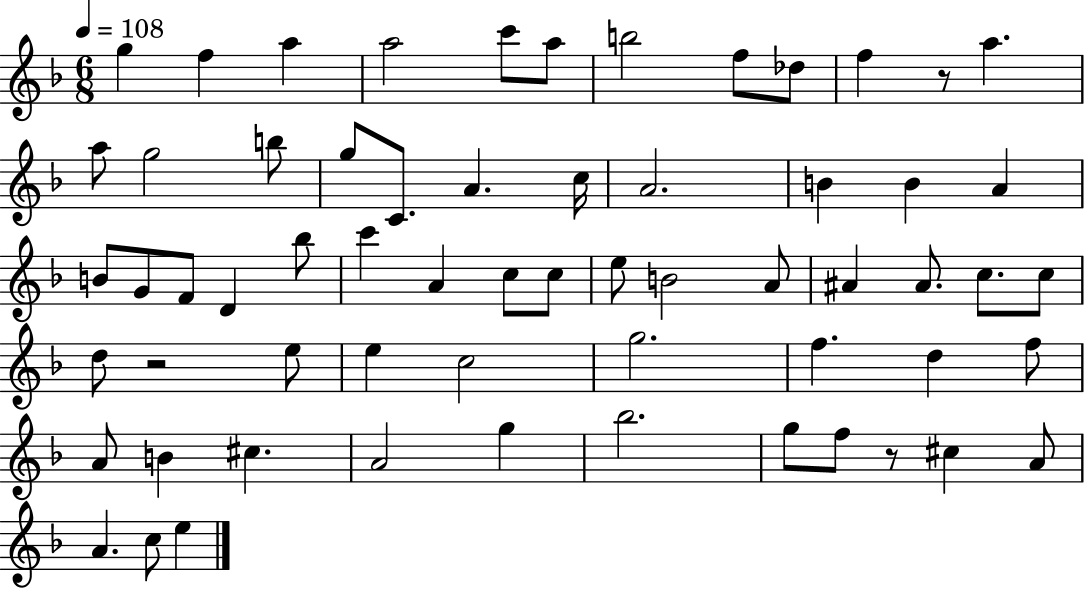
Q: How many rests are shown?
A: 3